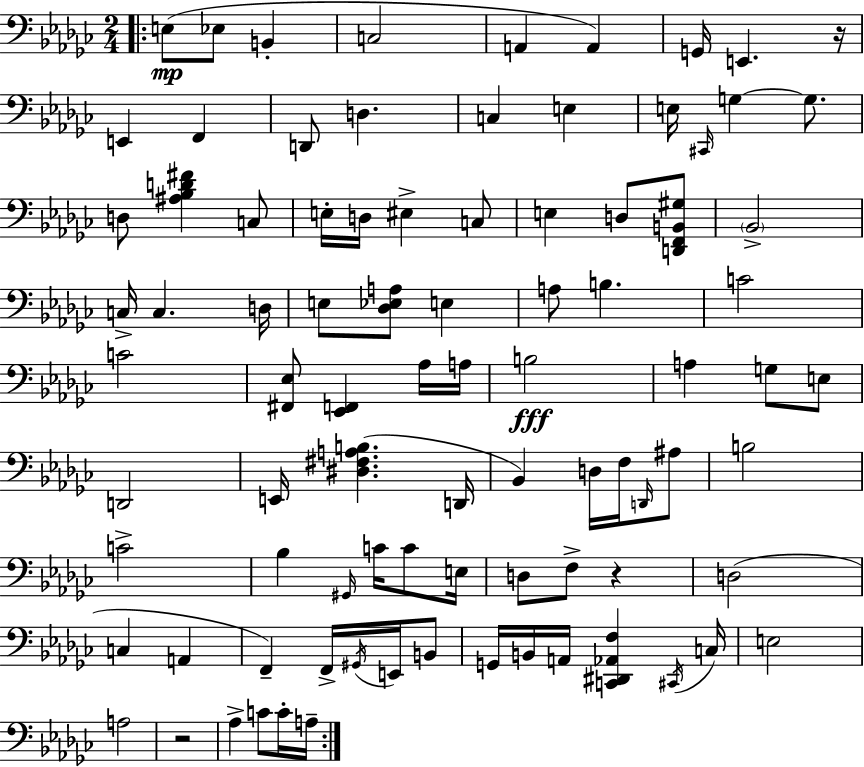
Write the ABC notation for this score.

X:1
T:
M:2/4
L:1/8
K:Ebm clef=bass
|: (!mp!=E, _E, .=B,,2 | =C,4 | =A,,2 =A,,2) | =G,,/2 =E,,3 z/2 |
=E,,2 F,,2 | =D,, =D,3 | =C,2 =E,2 | =E,/2 {^C,,/2} =G,2- =G,3/2 |
=D, [^A,B,=D^F]2 =C, | .=E,/2 =D,/2 !accent!^E,2 =C, | =E,2 =D, [=D,,F,,=B,,^G,] | !accent!B,,4 |
!accent!=C,/2 =C,3 =D,/2 | =E, [D,_E,=A,] =E,2 | =A, =B,3 | =C4 |
=C4 | [^F,,E,] [E,,=F,,]2 A,/2 =A,/2 | !fff!=B,4 | =A,2 =G, =E, |
=D,,4 | =E,,/2 ([^D,^F,=A,=B,]3 =D,,/2 | B,,2) =D,/2 F,/2 {=D,,/2} ^A, | =B,4 |
!accent!=C4 | B,2 {^G,,/2} =C/2 =C =E,/2 | =D, !accent!F, z2 | (=D,4 |
=C,2 =A,,2 | !tenuto!F,,2) !accent!F,,/2 {/^G,,/2} =E,,/2 =B,, | =G,,/2 =B,,/2 =A,,/2 [=C,,^D,,_A,,F,]2 {/^C,,/2} =C,/2 | =E,4 |
=A,4 | z4 | !accent!A,2 =C .=C/2 !tenuto!=A,/2 :|